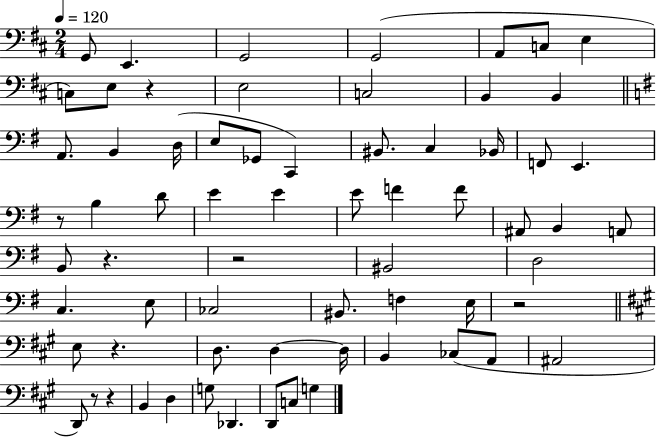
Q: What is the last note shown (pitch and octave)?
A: G3